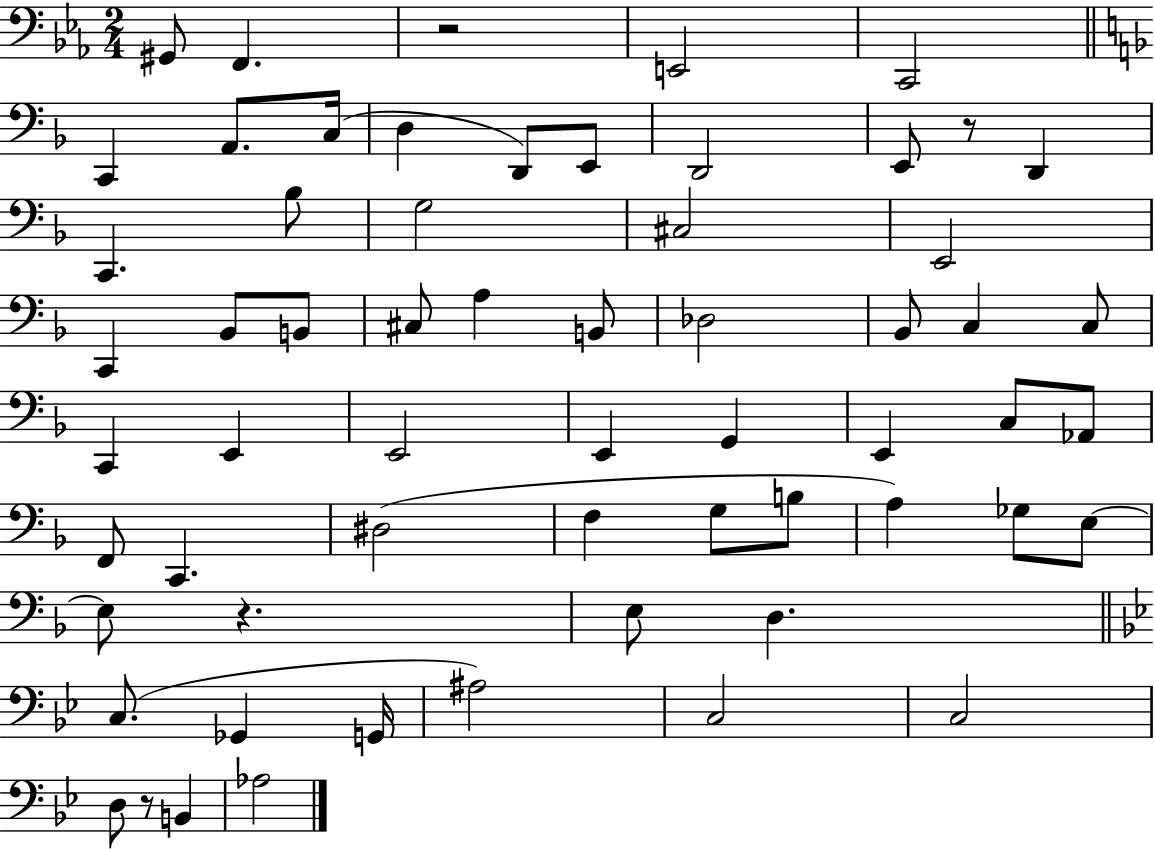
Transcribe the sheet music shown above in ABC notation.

X:1
T:
M:2/4
L:1/8
K:Eb clef=bass
^G,, F,,3 | z4 | =E,,4 | C,,4 ||
K:Dm clef=bass
C,,2 A,,3/2 (C,/2 | D,2 D,,) E,, | D,,4 | E,, z D,,2 |
C,,3 B, | G,4 | ^C,4 | E,,4 |
C,,2 B,, =B,, | ^C, A,2 =B,, | _D,4 | B,, C,2 C, |
C,,2 E,,2 | E,,4 | E,,2 G,,2 | E,,2 C, _A,, |
F,, C,,3 | (^D,4 | F,2 G, =B, | A,2) _G, E,- |
E, z3 | E, D,3 ||
K:Bb clef=bass
(C,3/2 _G,,2 =G,,/2 | ^A,4) | C,4 | C,4 |
D, z =B,,2 | _A,4 |]